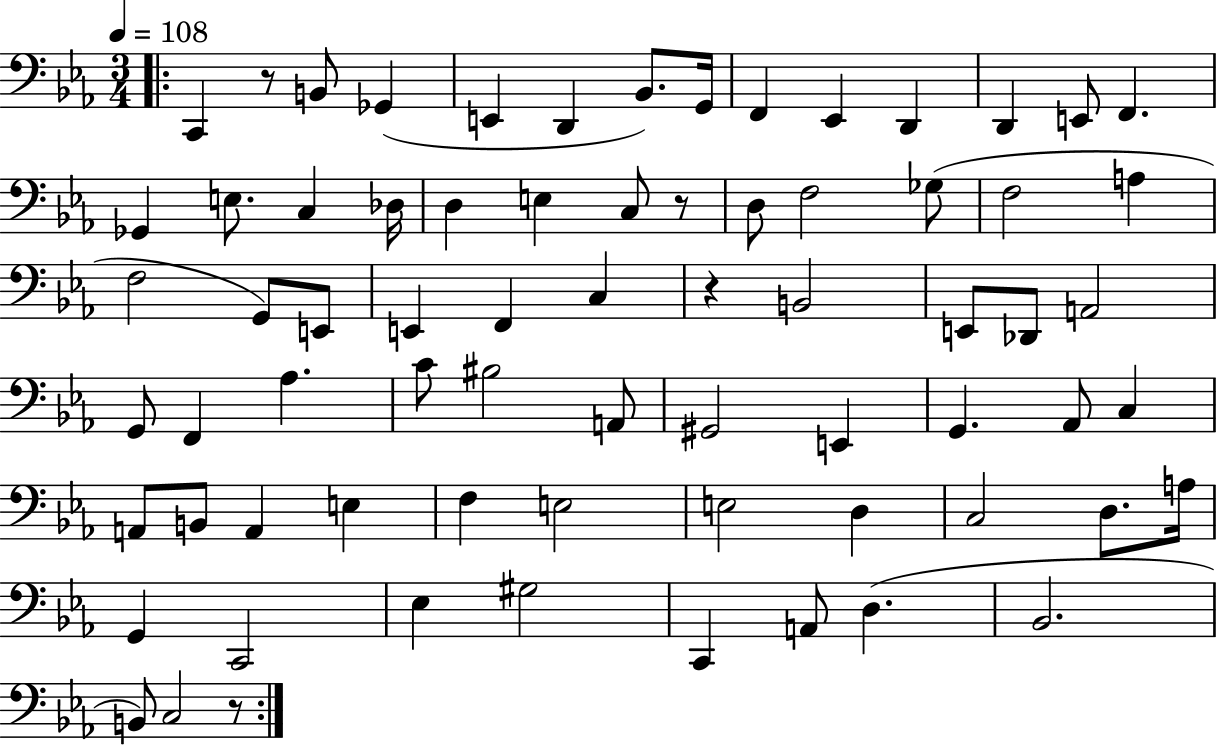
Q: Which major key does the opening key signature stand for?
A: Eb major